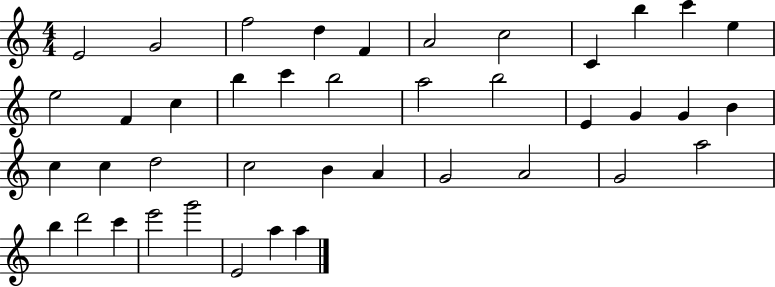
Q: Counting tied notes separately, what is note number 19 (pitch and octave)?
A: B5